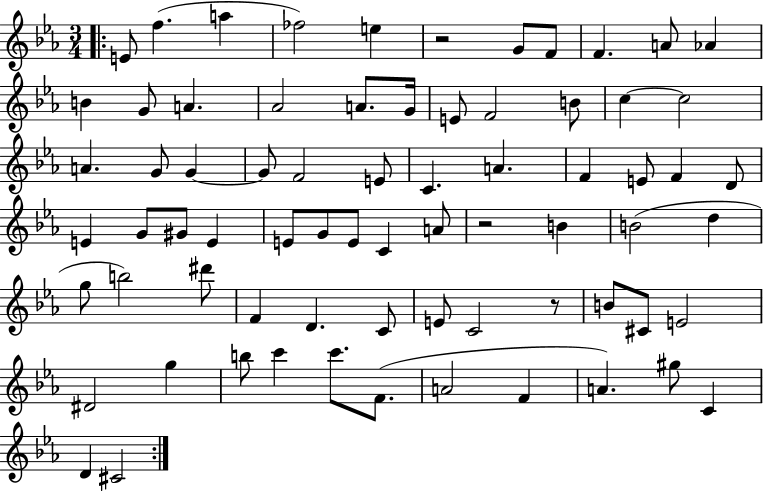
{
  \clef treble
  \numericTimeSignature
  \time 3/4
  \key ees \major
  \repeat volta 2 { \bar ".|:" e'8 f''4.( a''4 | fes''2) e''4 | r2 g'8 f'8 | f'4. a'8 aes'4 | \break b'4 g'8 a'4. | aes'2 a'8. g'16 | e'8 f'2 b'8 | c''4~ c''2 | \break a'4. g'8 g'4~ | g'8 f'2 e'8 | c'4. a'4. | f'4 e'8 f'4 d'8 | \break e'4 g'8 gis'8 e'4 | e'8 g'8 e'8 c'4 a'8 | r2 b'4 | b'2( d''4 | \break g''8 b''2) dis'''8 | f'4 d'4. c'8 | e'8 c'2 r8 | b'8 cis'8 e'2 | \break dis'2 g''4 | b''8 c'''4 c'''8. f'8.( | a'2 f'4 | a'4.) gis''8 c'4 | \break d'4 cis'2 | }
}